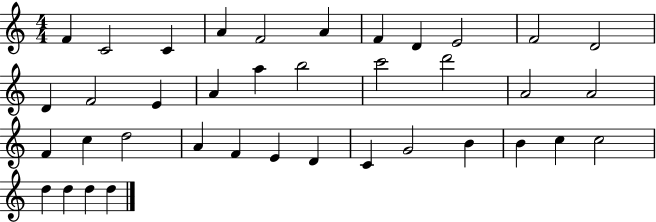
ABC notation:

X:1
T:
M:4/4
L:1/8
K:C
F2 C4 C2 | A2 F4 A2 | F2 D2 E4 | F4 D4 |
D2 F4 E2 | A2 a2 b4 | c'4 d'4 | A4 A4 |
F2 c2 d4 | A2 F2 E2 D2 | C2 G4 B2 | B2 c2 c4 |
d2 d2 d2 d2 |]